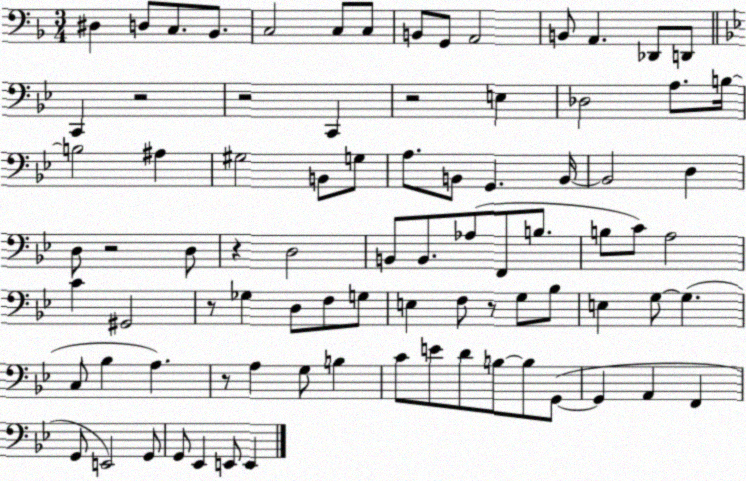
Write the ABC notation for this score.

X:1
T:
M:3/4
L:1/8
K:F clef=bass
^D,2 =D, C,3/2 B,,3/2 | C,4 C, C, | =B,, G,, A,,4 | =B,, A,,3 _D,, =D,, ||
K:Gm clef=bass
C,,2 z4 | z4 C,,2 | z4 =E,2 | _D,4 A,3/2 =B,/2- |
=B,4 ^A,2 | ^G,4 =B,, =G, | A,3/2 =B,, G,,3 =B,,/2- | =B,,4 D,2 |
D, z4 D, | z2 D,4 | =B,, =B,,3/2 (_A, F,, =B,3/2 | =B, C) A,4 |
C2 ^G,,4 | z _G,2 D, F, =G, | =E,2 F, z G, B, | =E,2 G,- (G,3 |
C, B,2 A,3) | z A,2 G, =B,2 | C =E D =B,- =B, (G,,- | G,,2 A,,2 F,,2 |
G,, =E,,4) G,, | G,, E,,2 =E,, =E,,2 |]